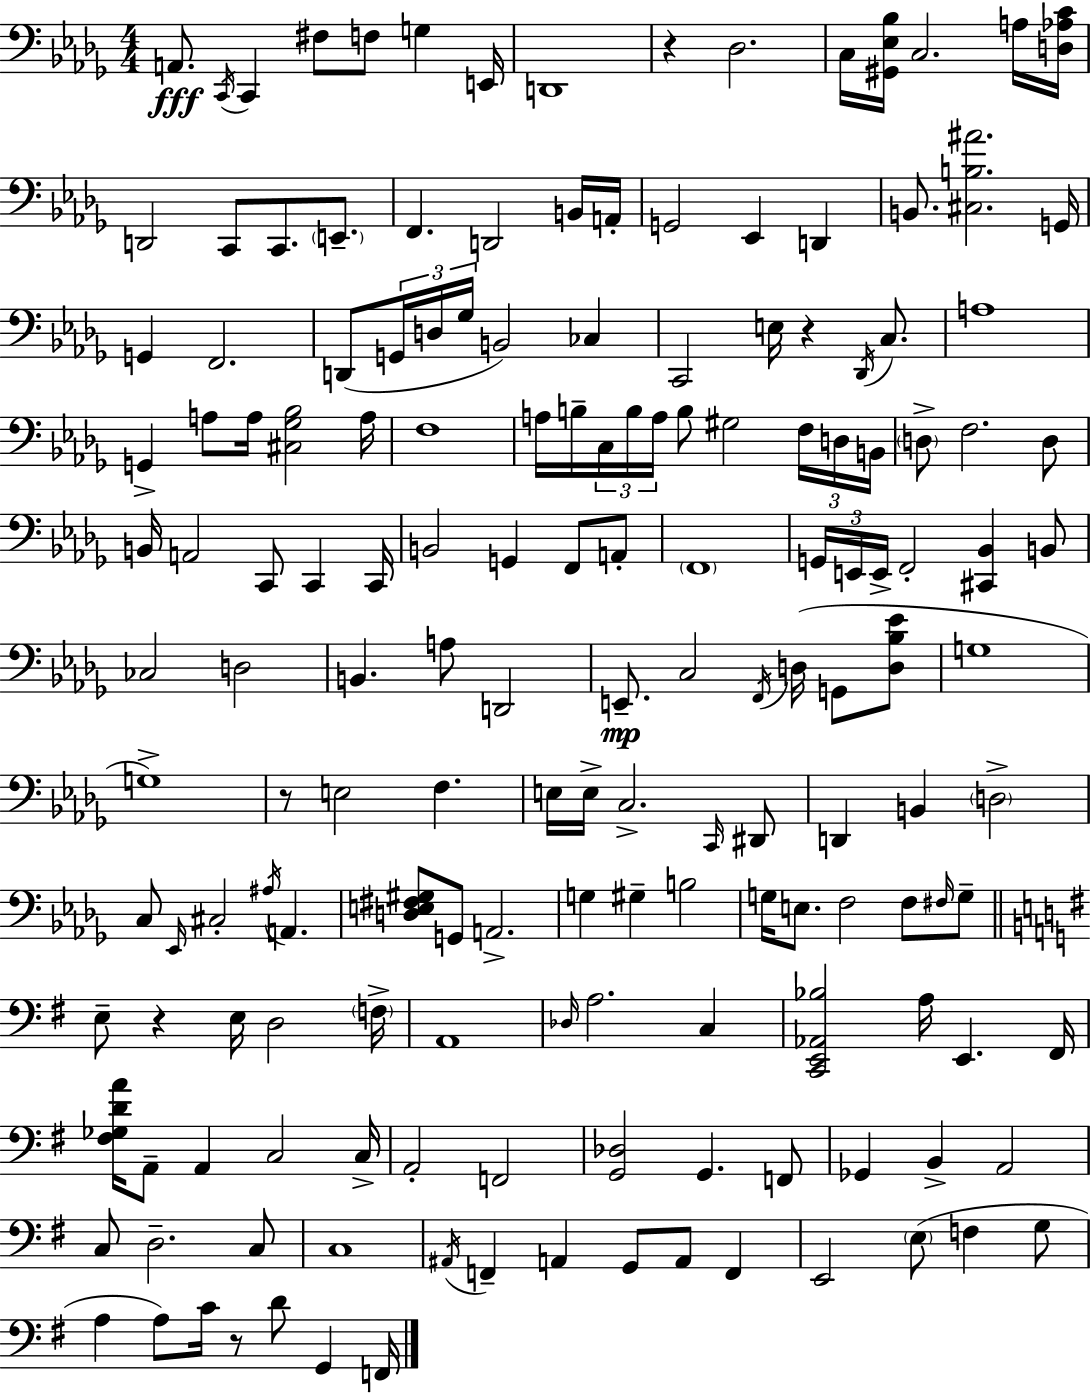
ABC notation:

X:1
T:
M:4/4
L:1/8
K:Bbm clef=bass
!fff!=A,,3/2 {/C,,/2} C,,2 ^F, =F, =G,2 =E,,/2 | =D,,8 | z2 D,6 | C,/2 [^G,,E,B,]/2 C,6 =A,/2 [=D,_A,C]/2 |
=D,,4 C,, C,,3/2 !tenuto!=E,,3/2 | F,,3 =D,,4 =B,,/2 .=A,,/2 | =G,,4 E,,2 =D,,2 | =B,,3/2 [^C,=B,^A]6 =G,,/2 |
=G,,2 F,,6 | (=D,, (3=G,,/2 =D,/2 _G,/2 =B,,4) _C,2 | C,,4 =E,/2 z2 {/D,,/2} C,3/2 | =A,8 |
!accent!=G,,2 =A, =A,/2 [^C,_G,B,]4 =A,/2 | F,8 | =A,/2 !tenuto!=B,/2 (3C,/2 =B,/2 =A,/2 =B, ^G,4 (3F,/2 =D,/2 =B,,/2 | !accent!=D, F,6 =D, |
=B,,/2 =A,,4 C,, C,,2 C,,/2 | =B,,4 =G,,2 F,, .=A,, | F,,8 | (3=G,,/2 =E,,/2 !accent!=E,,/2 .F,,4 [^C,,B,,]2 =B,, |
_C,4 =D,4 | =B,,3 =A, =D,,4 | !mp!!tenuto!=E,,3/2 C,4 {/F,,/2} (=D,/2 =G,, [=D,B,_E] | =G,8 |
!accent!=G,8) | z =E,4 F,3 | =E,/2 !accent!=E,/2 !accent!C,6 {C,,/2} ^D,, | =D,,2 =B,,2 !accent!=D,4 |
C, {E,,/2} .^C,4 {/^A,/2} =A,,3 | [=D,=E,^F,^G,] =G,, !accent!=A,,6 | =G,2 !tenuto!^G,2 =B,4 | =G,/2 =E,3/2 F,4 F, {^F,/2} !tenuto!=G, ||
K:G clef=bass
!tenuto!E, z2 E,/2 D,4 !accent!=F,/2 | A,,8 | {_D,/2} A,6 C,2 | [C,,E,,_A,,_B,]4 =A,/2 E,,3 F,,/2 |
[F,_G,DA]/2 !tenuto!A,, A,,2 C,4 !accent!C,/2 | .A,,4 =F,,4 | [G,,_D,]4 G,,3 =F,, | _G,,2 !accent!B,,2 A,,4 |
C, !tenuto!D,6 C, | C,8 | {/^A,,/2} !tenuto!=F,,2 =A,,2 G,, =A,, =F,,2 | E,,4 (E, =F,2 G, |
A,2 A,) C/2 z D G,,2 =F,,/2 |]